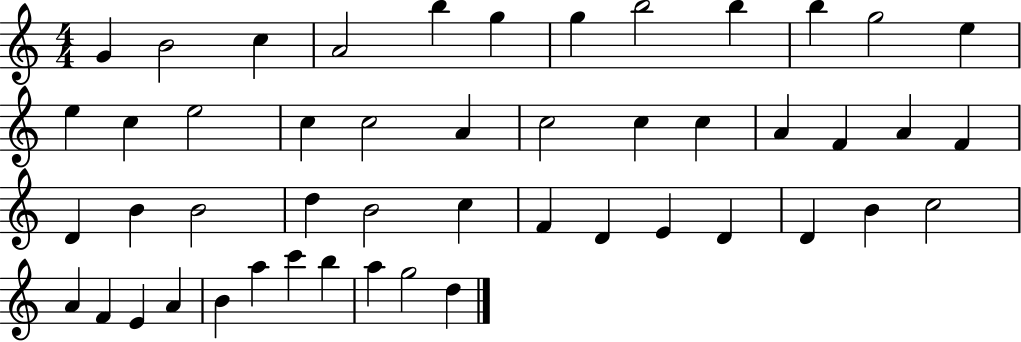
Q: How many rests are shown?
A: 0